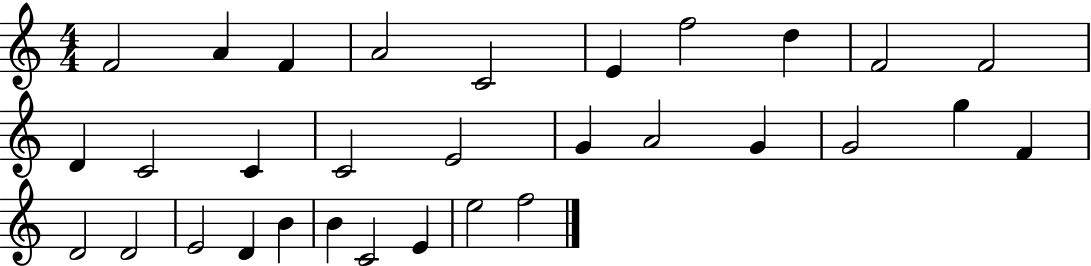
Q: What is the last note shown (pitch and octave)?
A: F5